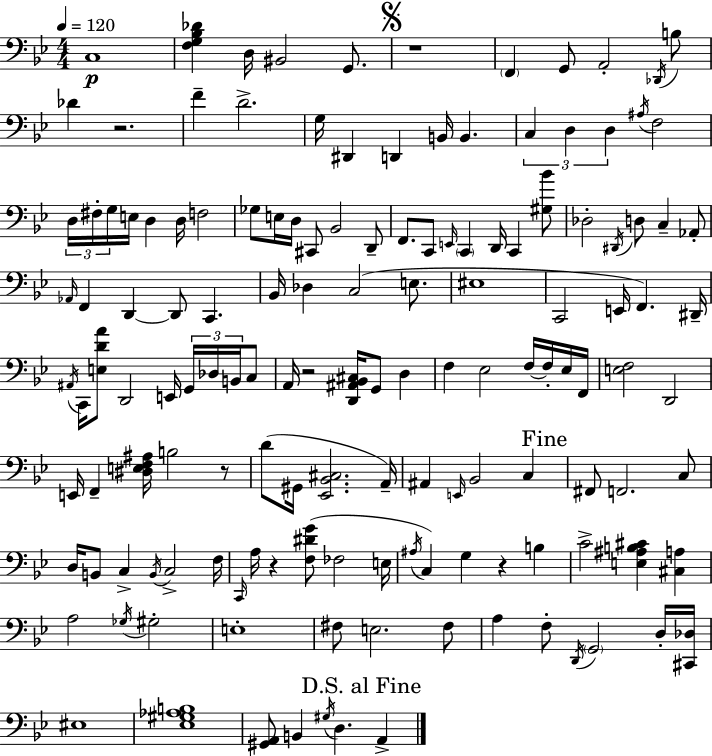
{
  \clef bass
  \numericTimeSignature
  \time 4/4
  \key g \minor
  \tempo 4 = 120
  c1\p | <f g bes des'>4 d16 bis,2 g,8. | \mark \markup { \musicglyph "scripts.segno" } r1 | \parenthesize f,4 g,8 a,2-. \acciaccatura { des,16 } b8 | \break des'4 r2. | f'4-- d'2.-> | g16 dis,4 d,4 b,16 b,4. | \tuplet 3/2 { c4 d4 d4 } \acciaccatura { ais16 } f2 | \break \tuplet 3/2 { d16 fis16-. g16 } e16 d4 d16 f2 | ges8 e16 d16 cis,8 bes,2 d,8-- | f,8. c,8 \grace { e,16 } \parenthesize c,4 d,16 c,4 <gis bes'>8 | des2-. \acciaccatura { dis,16 } d8 c4-- aes,8-. | \break \grace { aes,16 } f,4 d,4~ d,8 c,4. | bes,16 des4 c2( e8. | eis1 | c,2 e,16 f,4.) dis,16-- | \break \acciaccatura { ais,16 } c,16 <e d' a'>8 d,2 e,16 \tuplet 3/2 { g,16 des16 b,16 } c8 | a,16 r2 <d, ais, bes, cis>16 g,8 d4 | f4 ees2 f16~ f16-. ees16 f,16 | <e f>2 d,2 | \break e,16 f,4-- <dis e f ais>16 b2 r8 | d'8( gis,16 <ees, bes, cis>2. a,16--) | ais,4 \grace { e,16 } bes,2 c4 | \once \override Score.RehearsalMark.break-visibility = #begin-of-line-invisible \once \override Score.RehearsalMark.self-alignment-X = #RIGHT \mark "Fine" fis,8 f,2. c8 | \break d16 b,8 c4-> \acciaccatura { b,16 } c2-> f16 | \grace { c,16 } a16 r4 <f dis' g'>8( fes2 e16 | \acciaccatura { ais16 } c4) g4 r4 b4 | c'2-> <e ais b cis'>4 <cis a>4 | \break a2 \acciaccatura { ges16 } gis2-. | e1-. | fis8 e2. fis8 | a4 f8-. \acciaccatura { d,16 } \parenthesize g,2 d16-. <cis, des>16 | \break eis1 | <ees gis aes b>1 | <gis, a,>8 b,4 \acciaccatura { gis16 } d4. a,4-> | \once \override Score.RehearsalMark.break-visibility = #begin-of-line-invisible \once \override Score.RehearsalMark.self-alignment-X = #RIGHT \mark "D.S. al Fine" \bar "|."
}